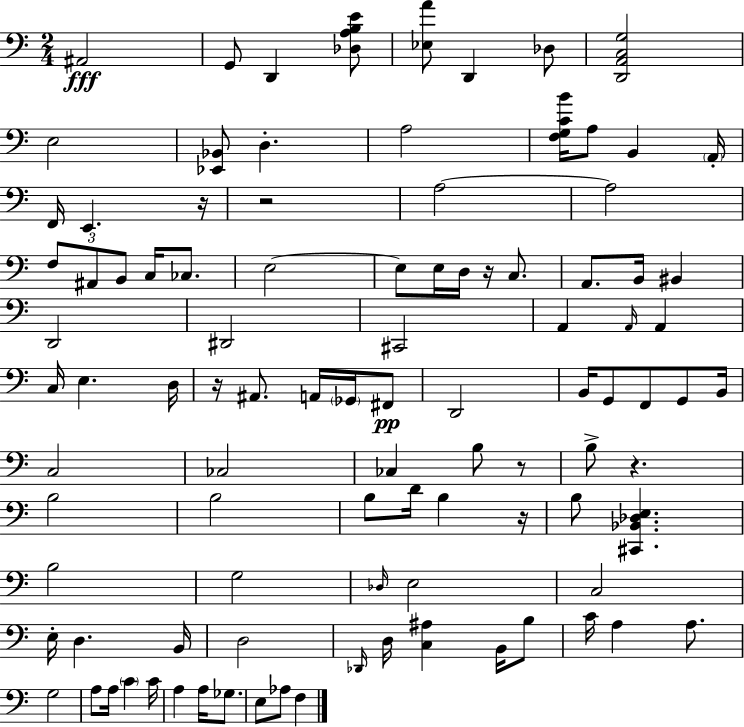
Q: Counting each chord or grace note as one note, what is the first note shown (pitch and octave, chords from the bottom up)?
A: A#2